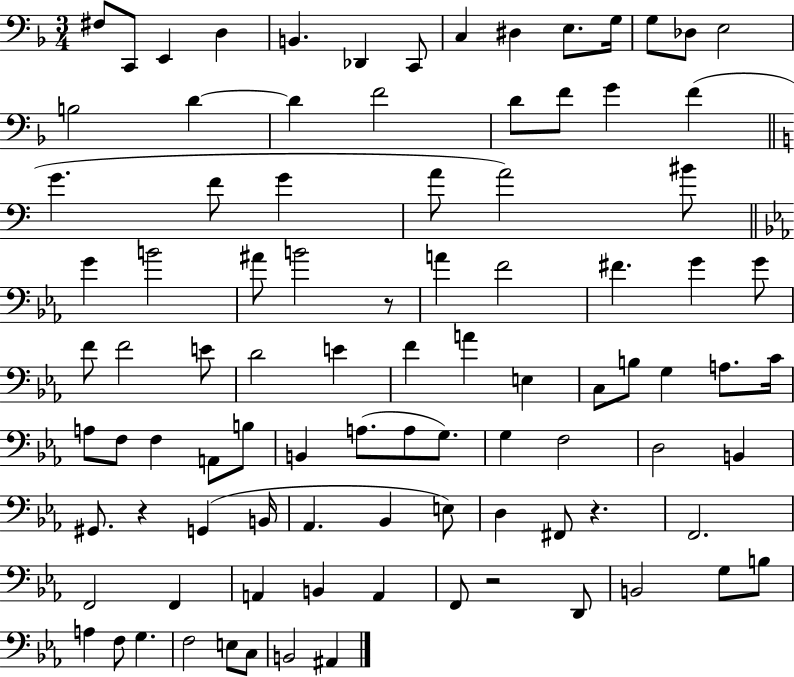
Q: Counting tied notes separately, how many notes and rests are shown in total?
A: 94